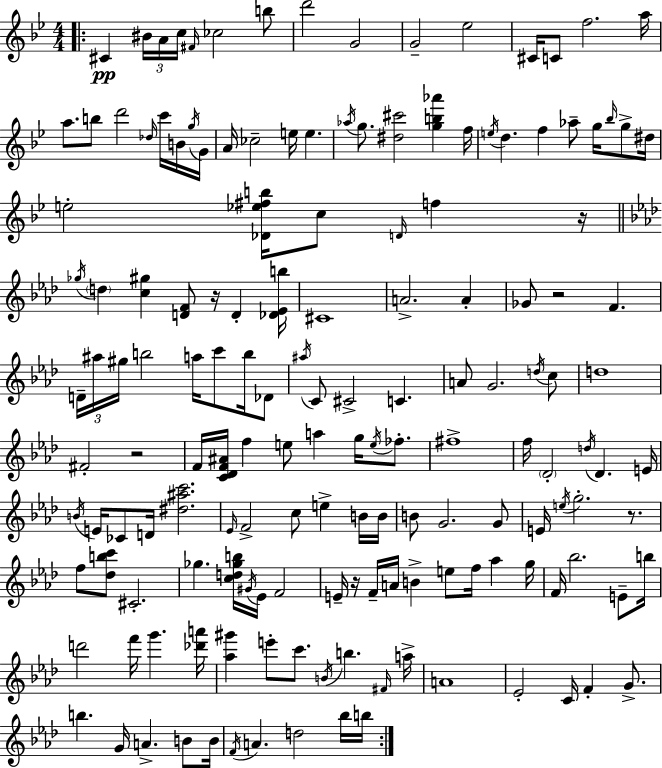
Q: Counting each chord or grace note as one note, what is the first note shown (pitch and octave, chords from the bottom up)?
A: C#4